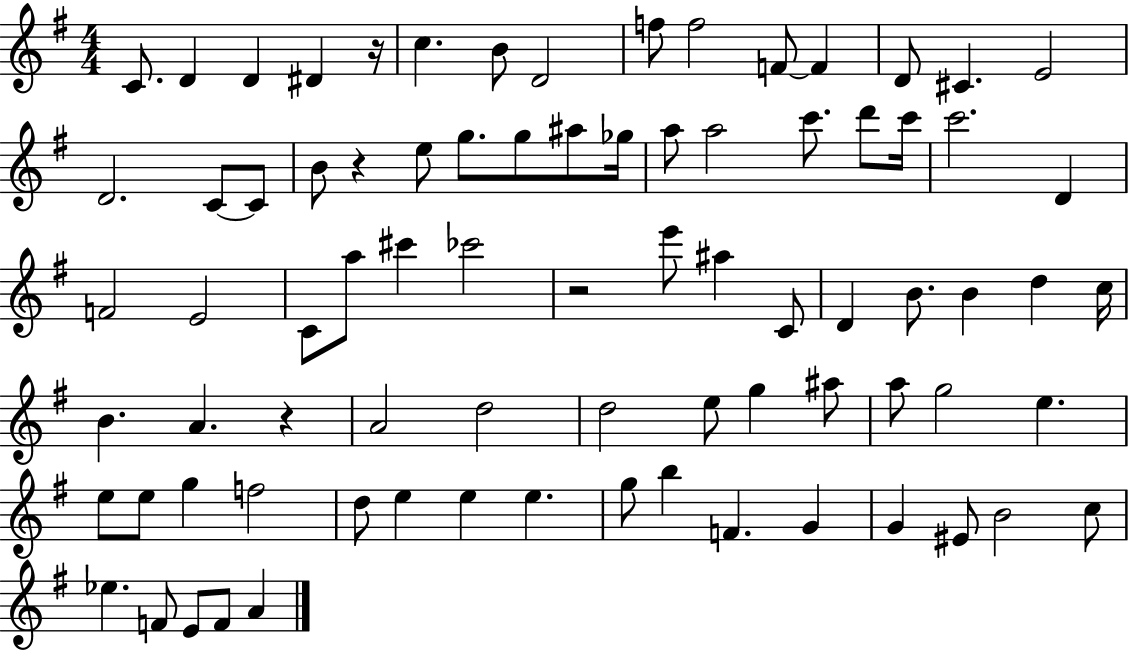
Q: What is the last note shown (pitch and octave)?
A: A4